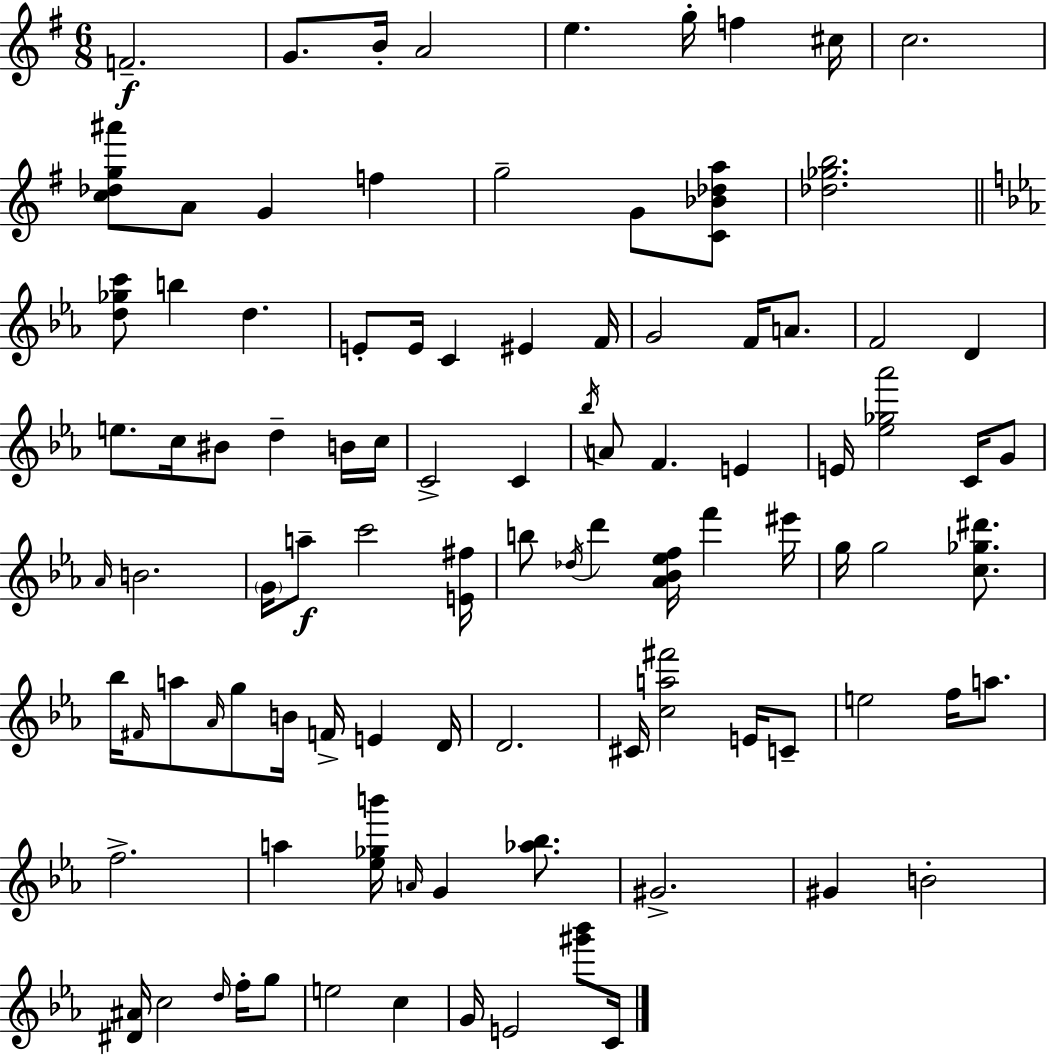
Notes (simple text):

F4/h. G4/e. B4/s A4/h E5/q. G5/s F5/q C#5/s C5/h. [C5,Db5,G5,A#6]/e A4/e G4/q F5/q G5/h G4/e [C4,Bb4,Db5,A5]/e [Db5,Gb5,B5]/h. [D5,Gb5,C6]/e B5/q D5/q. E4/e E4/s C4/q E#4/q F4/s G4/h F4/s A4/e. F4/h D4/q E5/e. C5/s B#4/e D5/q B4/s C5/s C4/h C4/q {Bb5/s} A4/e F4/q. E4/q E4/s [Eb5,Gb5,Ab6]/h C4/s G4/e {Ab4/s} B4/h. G4/s A5/e C6/h [E4,F#5]/s B5/e {Db5/s} D6/q [Ab4,Bb4,Eb5,F5]/s F6/q E#6/s G5/s G5/h [C5,Gb5,D#6]/e. Bb5/s {F#4/s} A5/e {Ab4/s} G5/e B4/s F4/s E4/q D4/s D4/h. C#4/s [C5,A5,F#6]/h E4/s C4/e E5/h F5/s A5/e. F5/h. A5/q [Eb5,Gb5,B6]/s {A4/s} G4/q [Ab5,Bb5]/e. G#4/h. G#4/q B4/h [D#4,A#4]/s C5/h {D5/s} F5/s G5/e E5/h C5/q G4/s E4/h [G#6,Bb6]/e C4/s